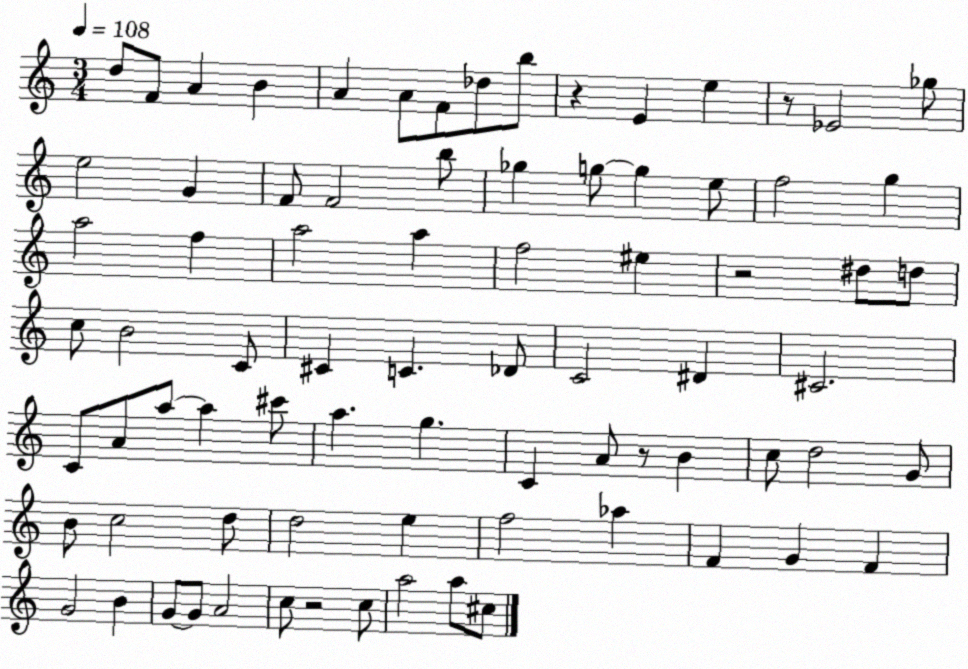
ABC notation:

X:1
T:
M:3/4
L:1/8
Q:1/4=108
K:C
d F A2 B2 | A2 A F _d b | z2 E2 e2 | z _E4 _g |
e4 G2 | F F4 b | _g2 =g- =g2 e | f4 g2 |
a4 f2 | a4 a2 | f4 ^e2 | z4 ^d =d |
c B4 C | ^C2 =C3 _D | C4 ^D2 | ^C6 |
C A a- a2 ^c' | a3 g3 | C2 A z B2 | c d4 G |
B c4 d | d4 e2 | f4 _a2 | F2 G2 F2 |
G4 B2 | G- G A4 | c z4 c | a4 a ^c |]